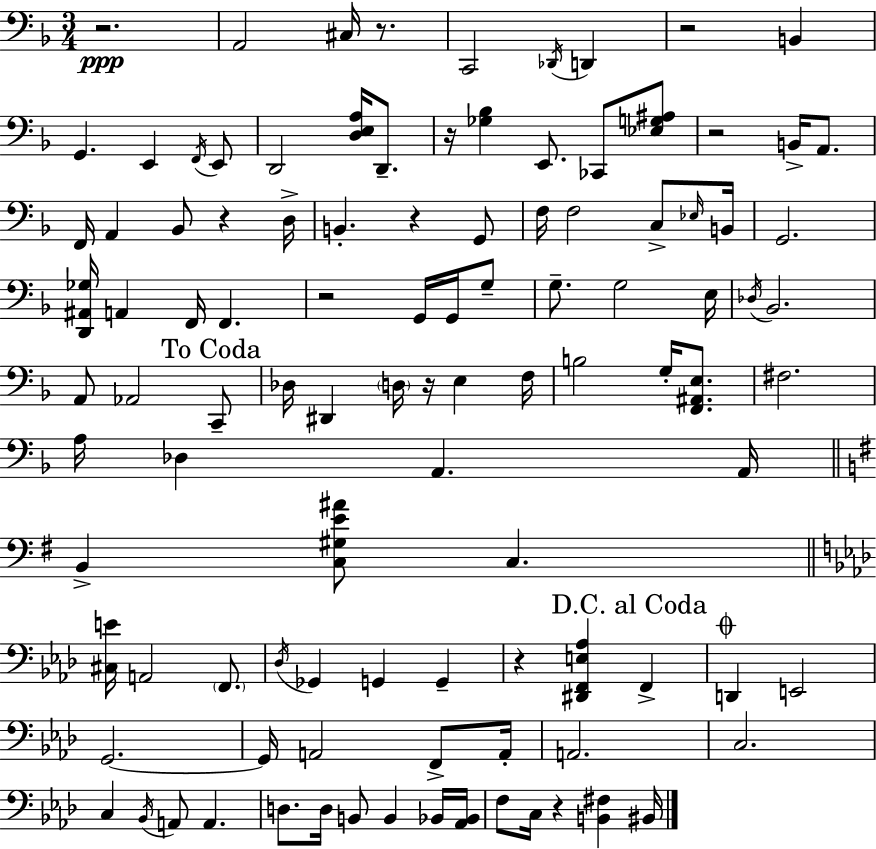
{
  \clef bass
  \numericTimeSignature
  \time 3/4
  \key d \minor
  r2.\ppp | a,2 cis16 r8. | c,2 \acciaccatura { des,16 } d,4 | r2 b,4 | \break g,4. e,4 \acciaccatura { f,16 } e,8 | d,2 <d e a>16 d,8.-- | r16 <ges bes>4 e,8. ces,8 <ees g ais>8 | r2 b,16-> a,8. | \break f,16 a,4 bes,8 r4 d16-> | b,4.-. r4 g,8 | f16 f2 c8-> \grace { ees16 } b,16 | g,2. | \break <d, ais, ges>16 a,4 f,16 f,4. | r2 g,16 g,16 g8-- | g8.-- g2 e16 | \acciaccatura { des16 } bes,2. | \break a,8 aes,2 c,8-- | \once \override Score.RehearsalMark.break-visibility = #begin-of-line-invisible \once \override Score.RehearsalMark.self-alignment-X = #RIGHT \mark "To Coda" des16 dis,4 \parenthesize d16 r16 e4 f16 | b2 g16-. <f, ais, e>8. | fis2. | \break a16 des4 a,4. a,16 | \bar "||" \break \key g \major b,4-> <c gis e' ais'>8 c4. | \bar "||" \break \key aes \major <cis e'>16 a,2 \parenthesize f,8. | \acciaccatura { des16 } ges,4 g,4 g,4-- | r4 <dis, f, e aes>4 f,4-> | \once \override Score.RehearsalMark.break-visibility = #begin-of-line-invisible \once \override Score.RehearsalMark.self-alignment-X = #RIGHT \mark "D.C. al Coda" <>^\markup { \musicglyph "scripts.coda" } d,4 e,2 | \break g,2.~ | g,16 a,2 f,8-> a,16-. | a,2. | c2. | \break c4 \acciaccatura { bes,16 } a,8 a,4. | d8. d16 b,8 b,4 bes,16 <aes, bes,>16 | f8 c16 r4 <b, fis>4 bis,16 | \bar "|."
}